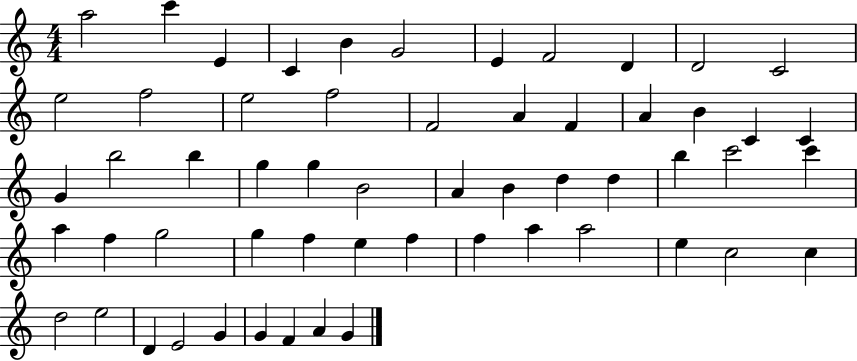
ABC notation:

X:1
T:
M:4/4
L:1/8
K:C
a4 c'2 E2 | C2 B2 G4 | E2 F4 D2 | D4 C4 |
e4 f4 | e4 f4 | F4 A2 F2 | A2 B2 C2 C2 |
G2 b4 b2 | g2 g2 B4 | A2 B2 d2 d2 | b2 c'4 c'2 |
a2 f2 g4 | g2 f2 e2 f2 | f2 a2 a4 | e2 c4 c2 |
d4 e4 | D2 E4 G2 | G2 F2 A2 G2 |]